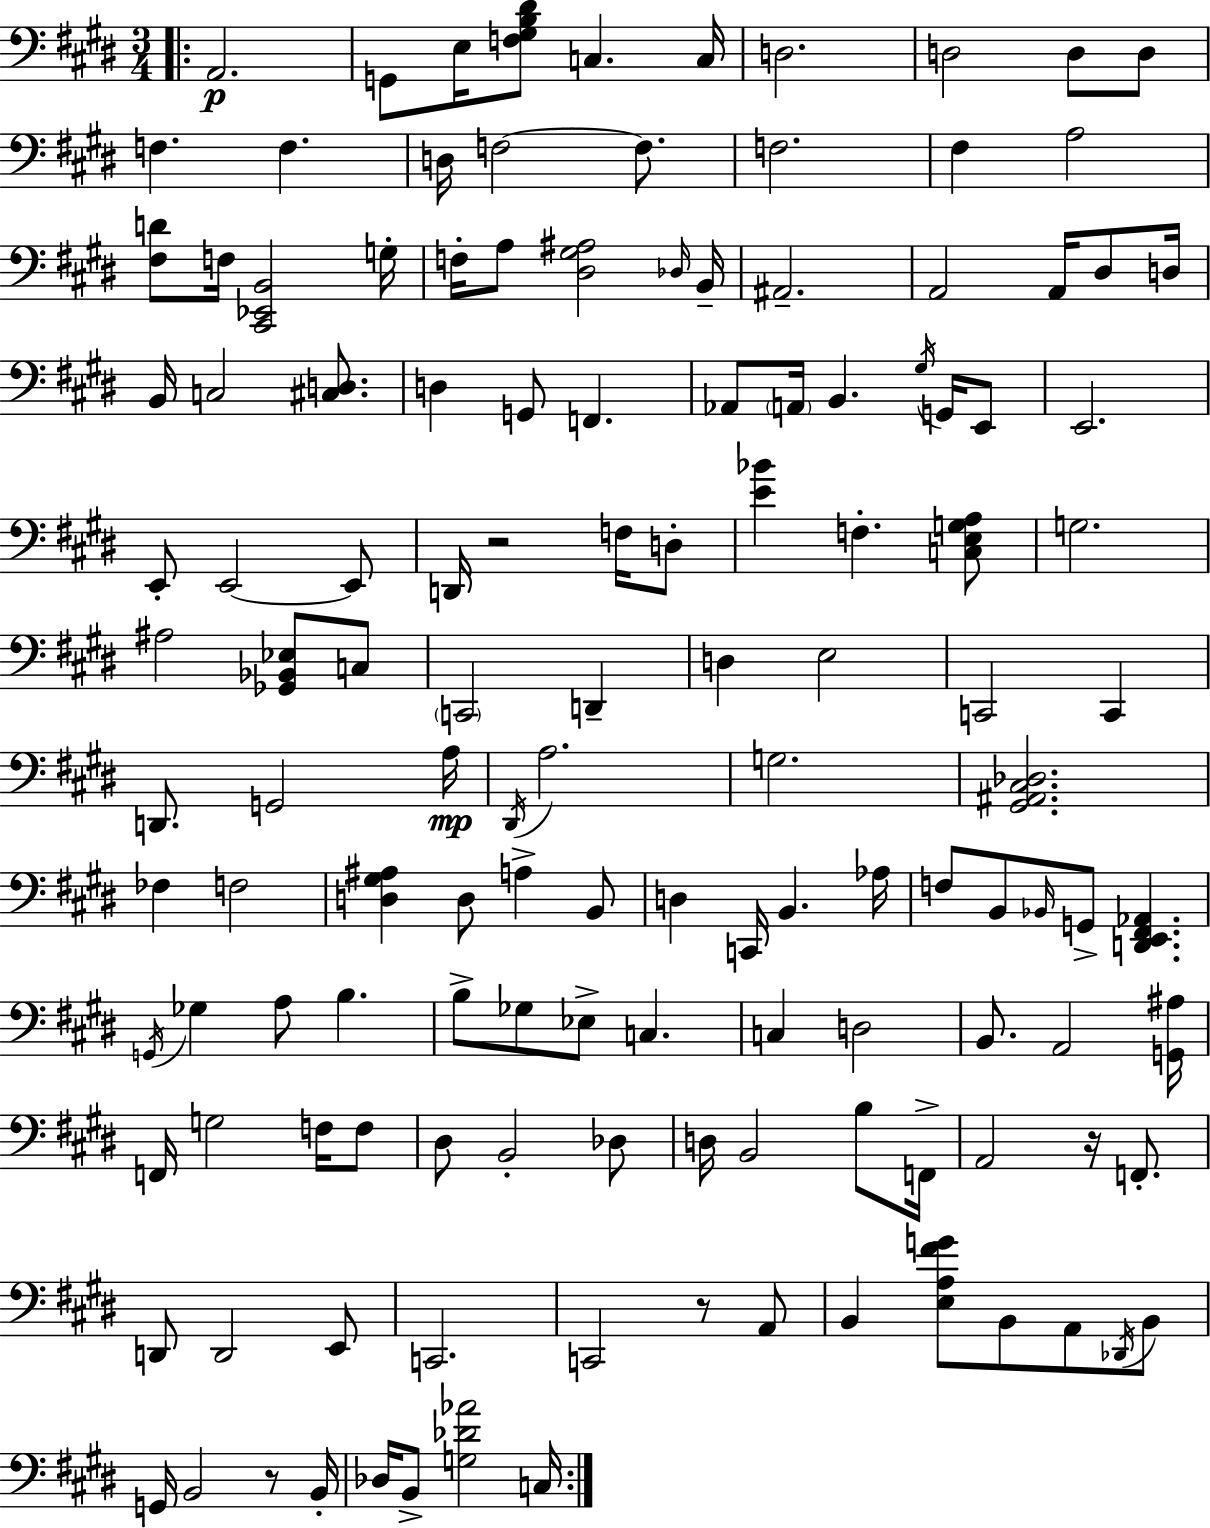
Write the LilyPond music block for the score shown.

{
  \clef bass
  \numericTimeSignature
  \time 3/4
  \key e \major
  \repeat volta 2 { \bar ".|:" a,2.\p | g,8 e16 <f gis b dis'>8 c4. c16 | d2. | d2 d8 d8 | \break f4. f4. | d16 f2~ f8. | f2. | fis4 a2 | \break <fis d'>8 f16 <cis, ees, b,>2 g16-. | f16-. a8 <dis gis ais>2 \grace { des16 } b,16-- | ais,2.-- | a,2 a,16 dis8 d16 | \break b,16 c2 <cis d>8. | d4 g,8 f,4. | aes,8 \parenthesize a,16 b,4. \acciaccatura { gis16 } g,16 e,8 | e,2. | \break e,8-. e,2~ e,8 | d,16 r2 f16 d8-. | <e' bes'>4 f4.-. <c e g a>8 | g2. | \break ais2 <ges, bes, ees>8 c8 | \parenthesize c,2 d,4-- | d4 e2 | c,2 c,4 | \break d,8. g,2 a16\mp | \acciaccatura { dis,16 } a2. | g2. | <gis, ais, cis des>2. | \break fes4 f2 | <d gis ais>4 d8 a4-> b,8 | d4 c,16 b,4. aes16 | f8 b,8 \grace { bes,16 } g,8-> <d, e, fis, aes,>4. | \break \acciaccatura { g,16 } ges4 a8 b4. | b8-> ges8 ees8-> c4. | c4 d2 | b,8. a,2 <g, ais>16 | \break f,16 g2 f16 f8 | dis8 b,2-. des8 | d16 b,2 b8 f,16-> | a,2 r16 f,8.-. | \break d,8 d,2 e,8 | c,2. | c,2 r8 a,8 | b,4 <e a fis' g'>8 b,8 a,8 \acciaccatura { des,16 } b,8 | \break g,16 b,2 r8 b,16-. | des16 b,8-> <g des' aes'>2 c16 | }
}